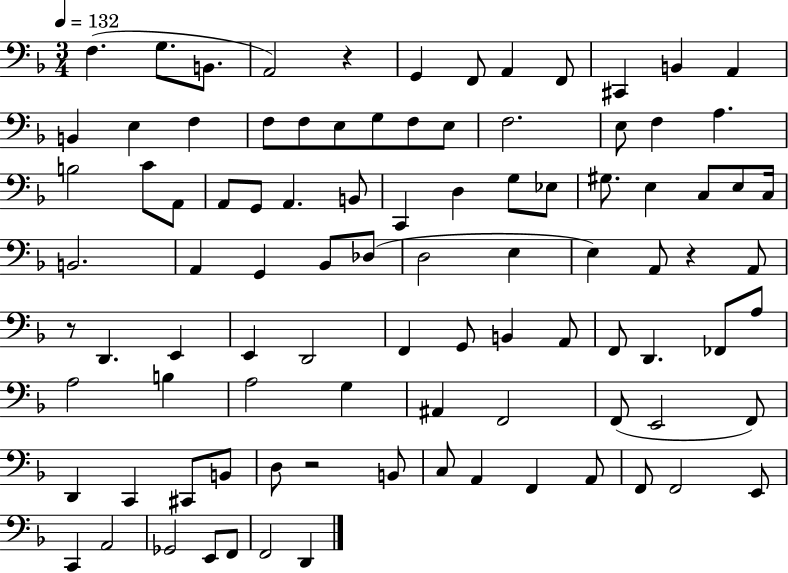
{
  \clef bass
  \numericTimeSignature
  \time 3/4
  \key f \major
  \tempo 4 = 132
  f4.( g8. b,8. | a,2) r4 | g,4 f,8 a,4 f,8 | cis,4 b,4 a,4 | \break b,4 e4 f4 | f8 f8 e8 g8 f8 e8 | f2. | e8 f4 a4. | \break b2 c'8 a,8 | a,8 g,8 a,4. b,8 | c,4 d4 g8 ees8 | gis8. e4 c8 e8 c16 | \break b,2. | a,4 g,4 bes,8 des8( | d2 e4 | e4) a,8 r4 a,8 | \break r8 d,4. e,4 | e,4 d,2 | f,4 g,8 b,4 a,8 | f,8 d,4. fes,8 a8 | \break a2 b4 | a2 g4 | ais,4 f,2 | f,8( e,2 f,8) | \break d,4 c,4 cis,8 b,8 | d8 r2 b,8 | c8 a,4 f,4 a,8 | f,8 f,2 e,8 | \break c,4 a,2 | ges,2 e,8 f,8 | f,2 d,4 | \bar "|."
}